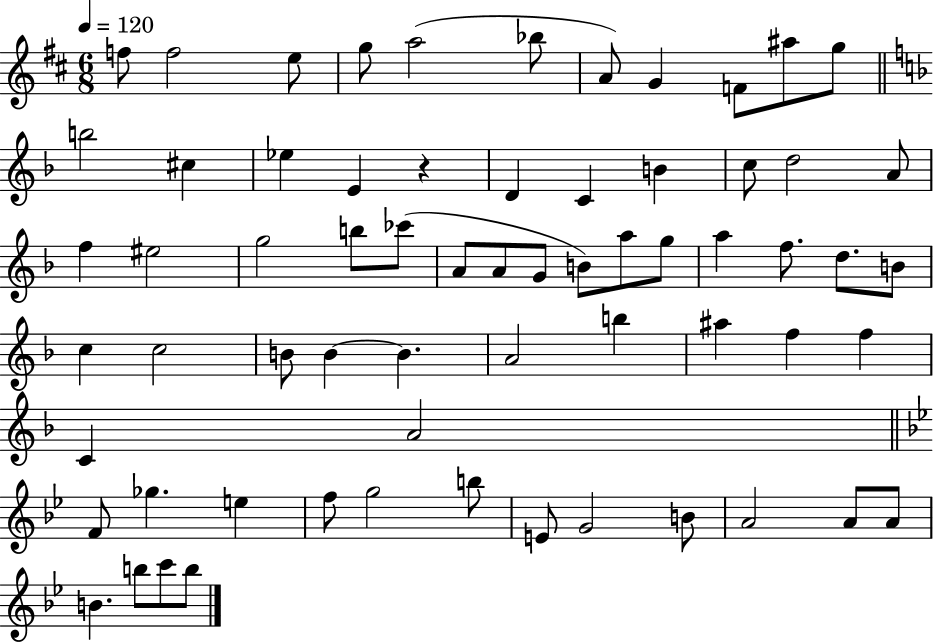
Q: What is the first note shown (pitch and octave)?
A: F5